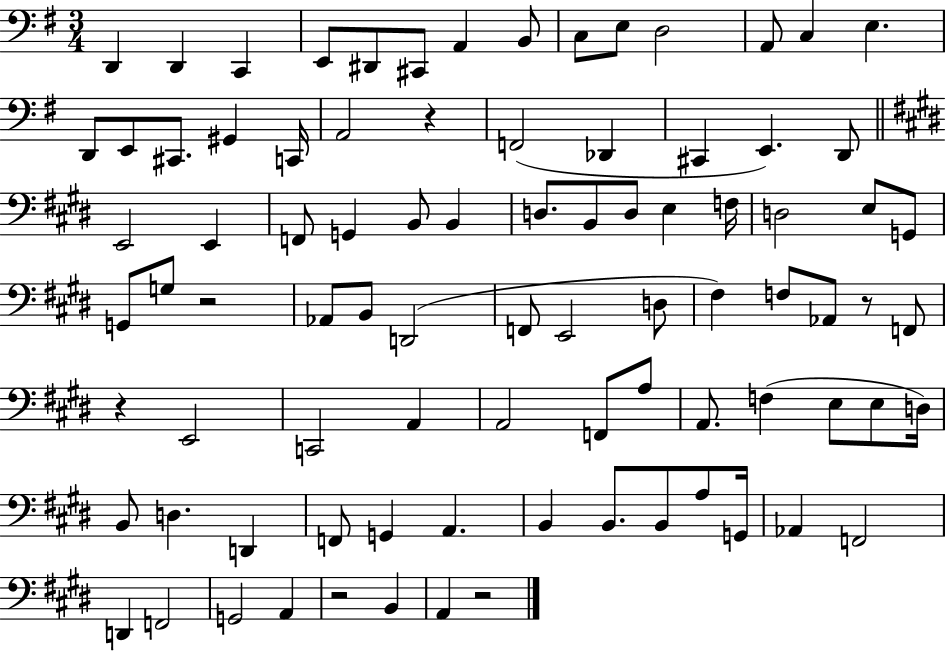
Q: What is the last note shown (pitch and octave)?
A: A2